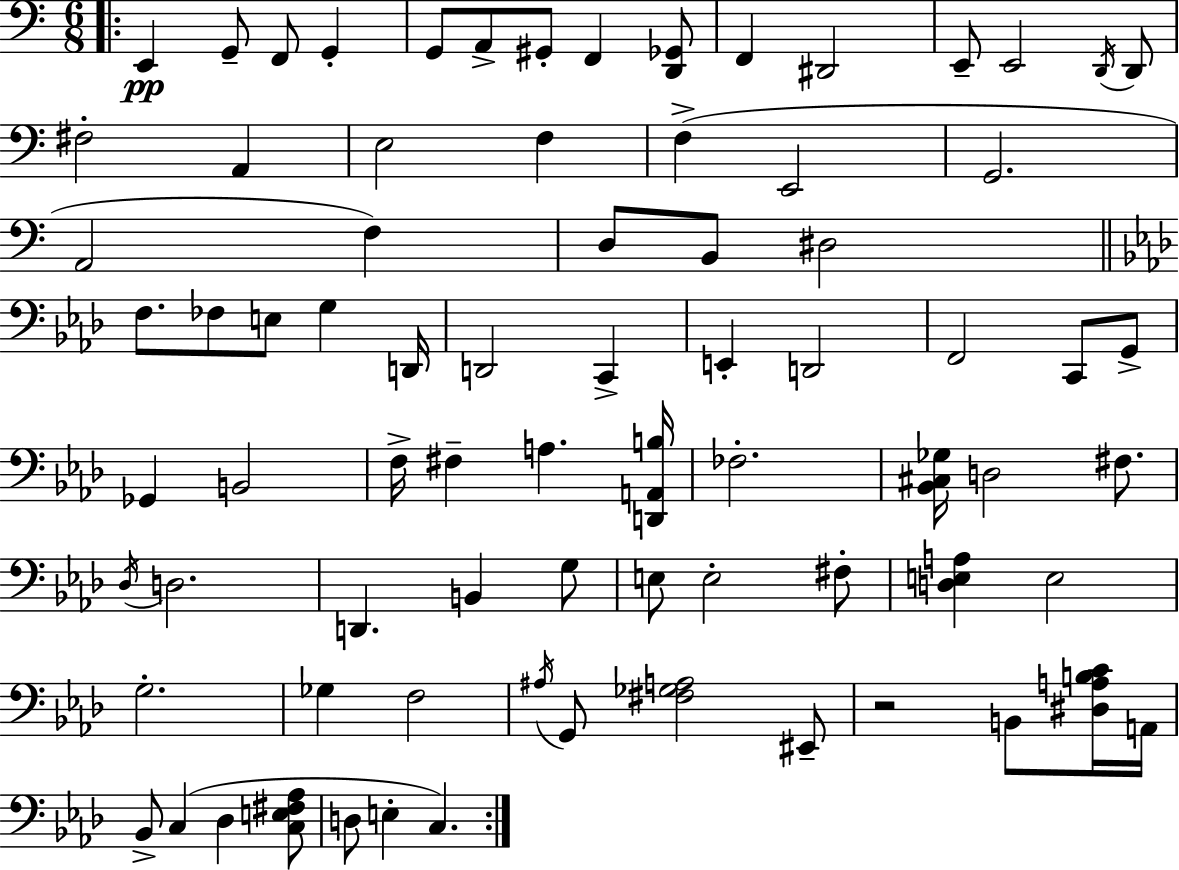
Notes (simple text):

E2/q G2/e F2/e G2/q G2/e A2/e G#2/e F2/q [D2,Gb2]/e F2/q D#2/h E2/e E2/h {D2/s} D2/e F#3/h A2/q E3/h F3/q F3/q E2/h G2/h. A2/h F3/q D3/e B2/e D#3/h F3/e. Fb3/e E3/e G3/q D2/s D2/h C2/q E2/q D2/h F2/h C2/e G2/e Gb2/q B2/h F3/s F#3/q A3/q. [D2,A2,B3]/s Fb3/h. [Bb2,C#3,Gb3]/s D3/h F#3/e. {Db3/s} D3/h. D2/q. B2/q G3/e E3/e E3/h F#3/e [D3,E3,A3]/q E3/h G3/h. Gb3/q F3/h {A#3/s} G2/e [F#3,Gb3,A3]/h E#2/e R/h B2/e [D#3,A3,B3,C4]/s A2/s Bb2/e C3/q Db3/q [C3,E3,F#3,Ab3]/e D3/e E3/q C3/q.